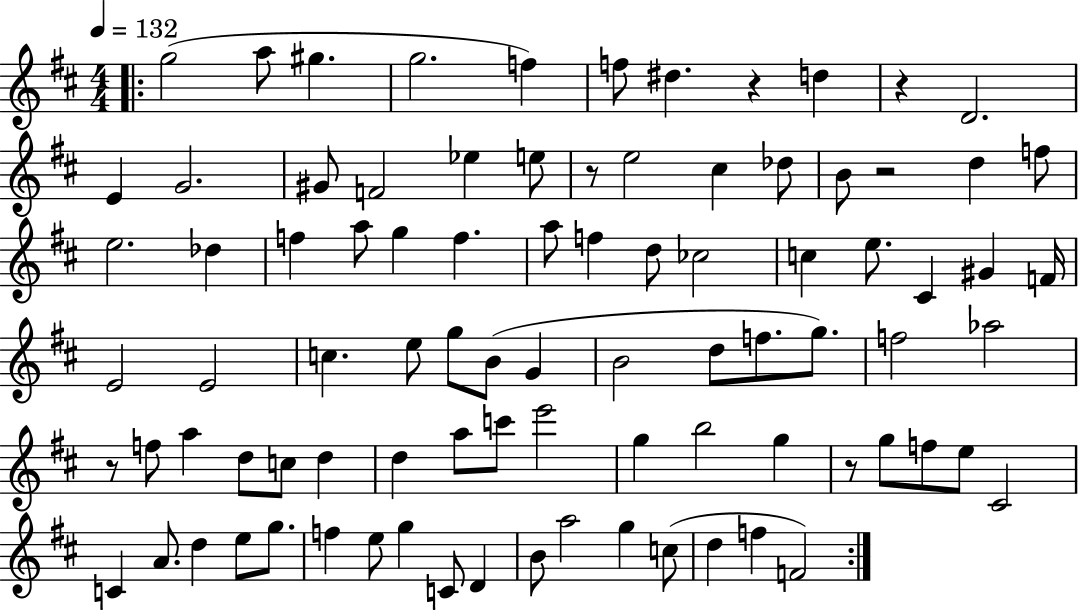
G5/h A5/e G#5/q. G5/h. F5/q F5/e D#5/q. R/q D5/q R/q D4/h. E4/q G4/h. G#4/e F4/h Eb5/q E5/e R/e E5/h C#5/q Db5/e B4/e R/h D5/q F5/e E5/h. Db5/q F5/q A5/e G5/q F5/q. A5/e F5/q D5/e Cb5/h C5/q E5/e. C#4/q G#4/q F4/s E4/h E4/h C5/q. E5/e G5/e B4/e G4/q B4/h D5/e F5/e. G5/e. F5/h Ab5/h R/e F5/e A5/q D5/e C5/e D5/q D5/q A5/e C6/e E6/h G5/q B5/h G5/q R/e G5/e F5/e E5/e C#4/h C4/q A4/e. D5/q E5/e G5/e. F5/q E5/e G5/q C4/e D4/q B4/e A5/h G5/q C5/e D5/q F5/q F4/h